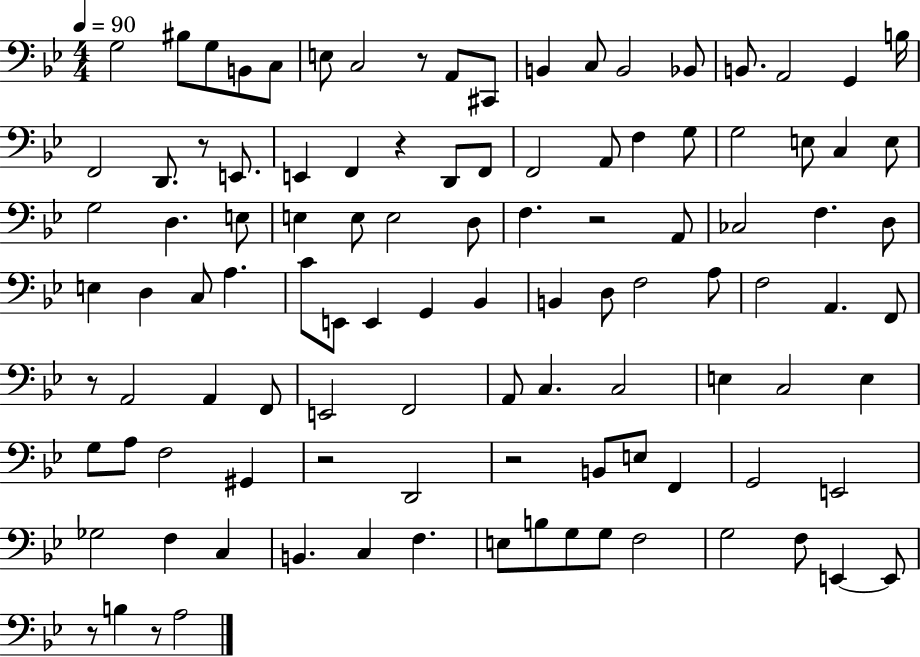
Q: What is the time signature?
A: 4/4